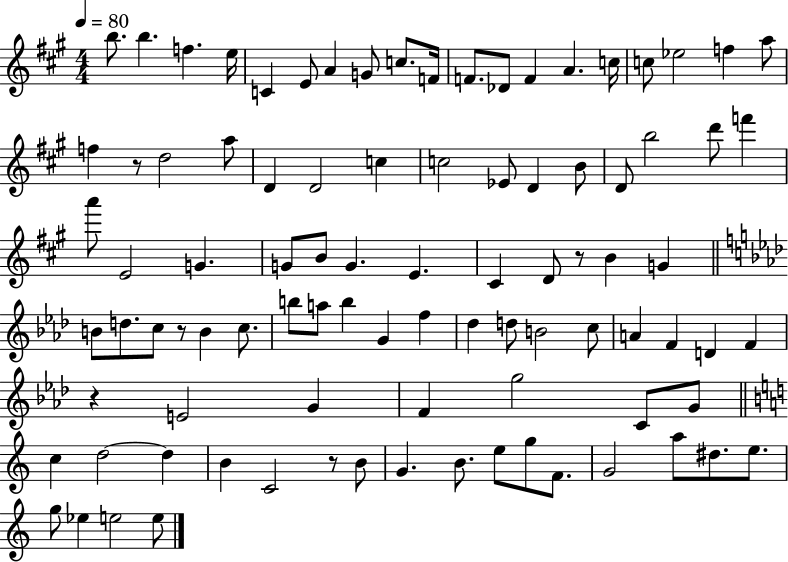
B5/e. B5/q. F5/q. E5/s C4/q E4/e A4/q G4/e C5/e. F4/s F4/e. Db4/e F4/q A4/q. C5/s C5/e Eb5/h F5/q A5/e F5/q R/e D5/h A5/e D4/q D4/h C5/q C5/h Eb4/e D4/q B4/e D4/e B5/h D6/e F6/q A6/e E4/h G4/q. G4/e B4/e G4/q. E4/q. C#4/q D4/e R/e B4/q G4/q B4/e D5/e. C5/e R/e B4/q C5/e. B5/e A5/e B5/q G4/q F5/q Db5/q D5/e B4/h C5/e A4/q F4/q D4/q F4/q R/q E4/h G4/q F4/q G5/h C4/e G4/e C5/q D5/h D5/q B4/q C4/h R/e B4/e G4/q. B4/e. E5/e G5/e F4/e. G4/h A5/e D#5/e. E5/e. G5/e Eb5/q E5/h E5/e